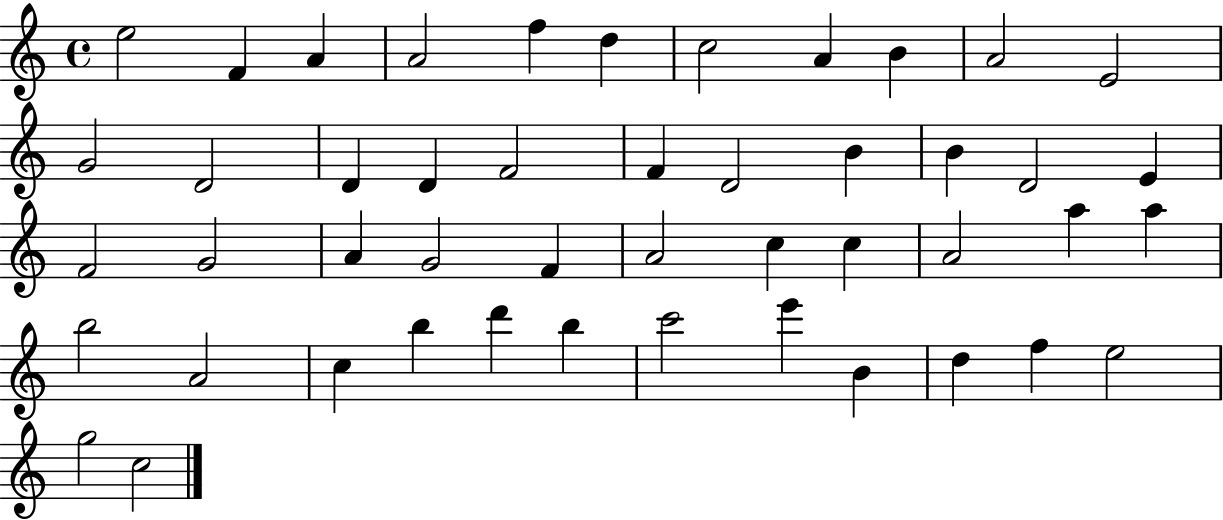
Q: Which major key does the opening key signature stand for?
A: C major